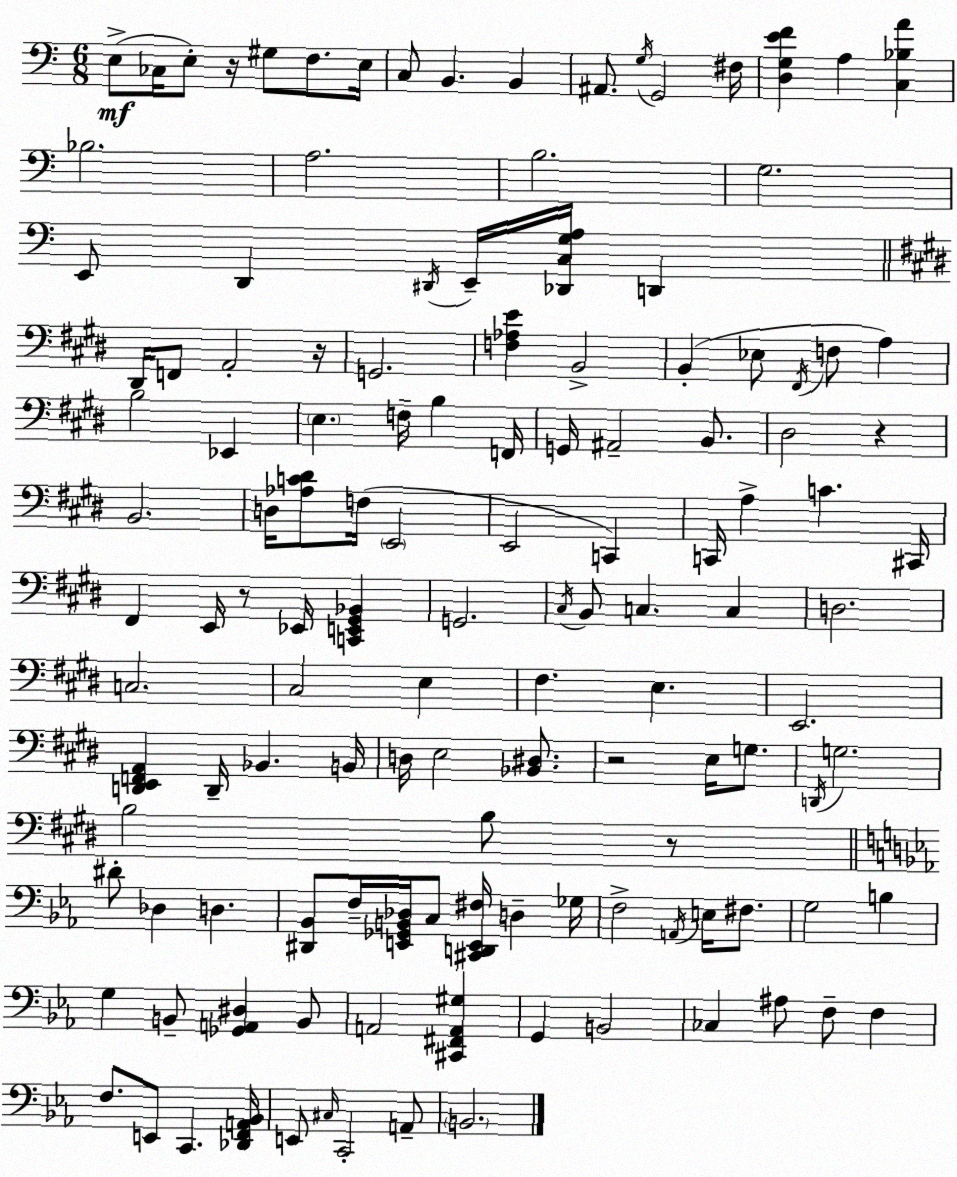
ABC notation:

X:1
T:
M:6/8
L:1/8
K:Am clef=bass
(!mf!!accent!E, _C,/2 .E,) z/2 ^G, F,3/2 E,/2 | C, B,,3 B,,2 | ^A,,3/2 {/G,/2} G,,4 ^F,/2 | [D,G,EF]2 A,2 [C,_B,A]2 |
_B,6 | A,6 | B,6 | G,6 |
E,, D,,2 {/^D,,/2} !tenuto!E,,/2 [_D,,C,G,A,]/2 =D,,2 ||
K:E clef=bass
D,,/2 =F,, .A,,4 z/2 | =G,,6 | [=F,_A,E]2 !accent!B,,4 | (.B,,2 _E, {/F,,/2} =F, A,2) |
B,4 _E,,2 | E,3 !tenuto!=F,/2 B,2 =F,,/2 | =G,,/2 !tenuto!^A,,4 B,,3/2 | D,4 z2 |
B,,6 | =D,/2 [_A,=C^D] (=F,/2 E,,4 | E,,4 =C,,2) | =C,,/2 !accent!A,2 =C3 ^C,,/2 |
F,,2 E,,/2 z _E,,/2 [=C,,=E,,G,,_B,,]2 | =G,,6 | {/C,/2} B,, =C,3 =C,2 | =D,6 |
=C,6 | C,4 E,2 | F,3 E,3 | E,,6 |
[=D,,E,,=F,,A,,]2 !tenuto!=D,,/2 _B,,3 =B,,/2 | =D,/2 E,4 [_B,,^D,]3/2 | z4 E,/2 =G,3/2 | {/=D,,/2} =G,6 |
B,4 B, z ||
K:Eb clef=bass
.^D _D,2 =D,3 | [^D,,B,,] !tenuto!F,/2 [=E,,_G,,=B,,_D,]/2 C, [^C,,=D,,=E,,^F,]/2 !tenuto!=D,2 _G,/2 | !accent!F,4 {/=A,,/2} =E,/2 ^F,3/2 | G,4 =B,2 |
G,2 !tenuto!=B,, [_G,,=A,,^D,]2 =B,, | =A,,4 [^C,,^F,,=A,,^G,]2 | G,,2 =B,,4 | _C,2 ^A, !tenuto!F, F,2 |
F,3/2 =E,, C,,3 [_D,,F,,=A,,B,,]/2 | =E,, {^C,/2} .=C,,4 !tenuto!=A,, | =B,,6 |]